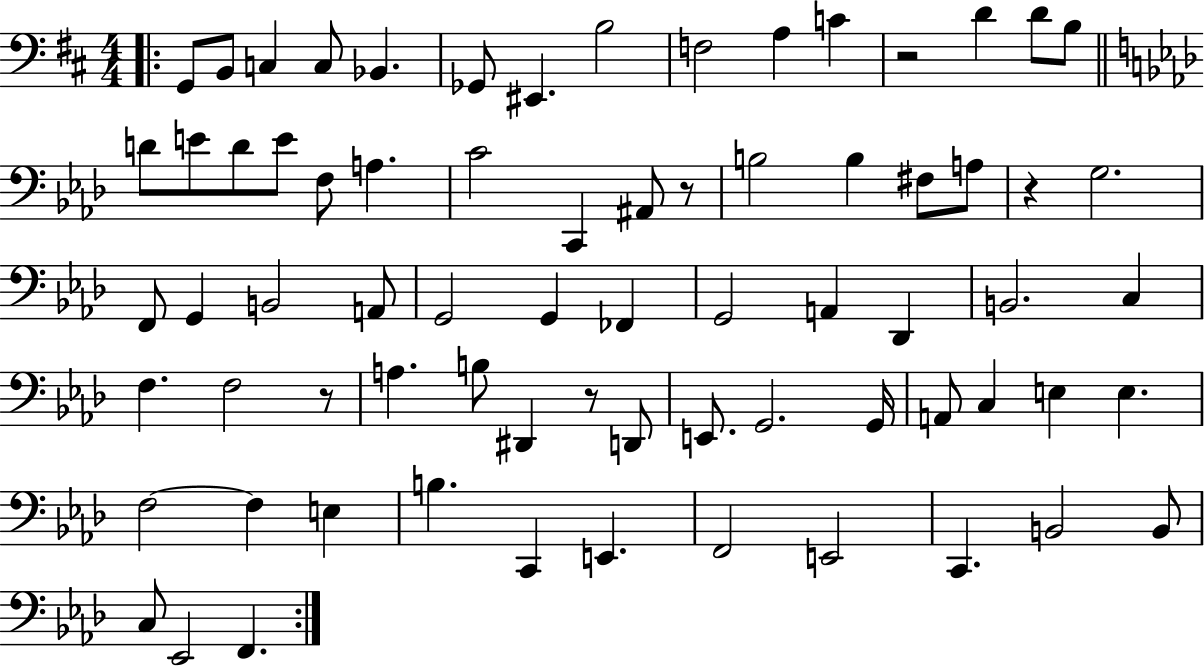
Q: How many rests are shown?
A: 5